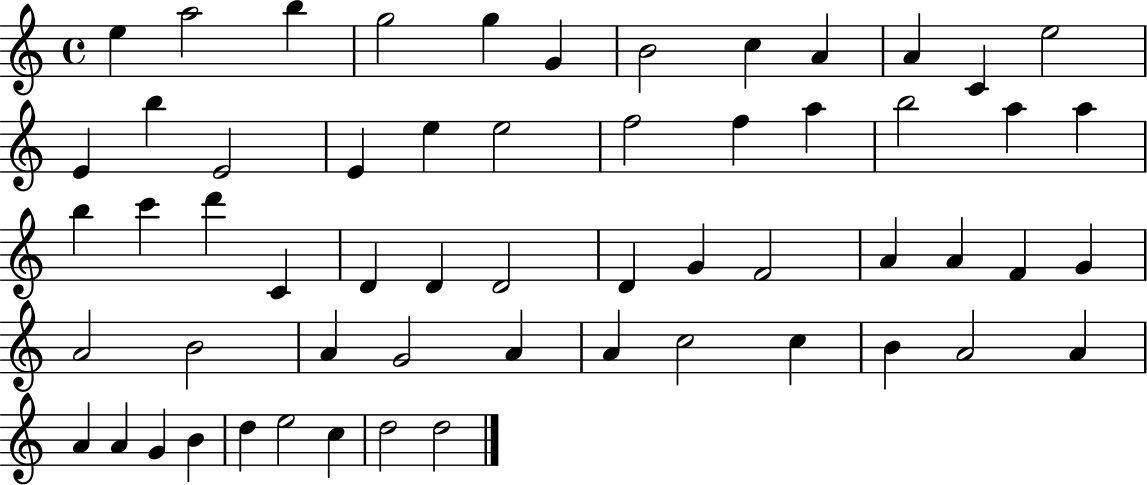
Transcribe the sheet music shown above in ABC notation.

X:1
T:
M:C
L:1/8
K:C
e2 a4 b2 | g4 g2 G2 | B4 c2 A2 | A2 C2 e4 |
E2 b2 E4 | E2 e2 e4 | f4 f2 a2 | b4 a2 a2 |
b2 c'2 d'2 C2 | D2 D2 D4 | D2 G2 F4 | A2 A2 F2 G2 |
A4 B4 | A2 G4 A2 | A2 c4 c2 | B2 A4 A2 |
A2 A2 G2 B2 | d2 e4 c2 | d4 d4 |]